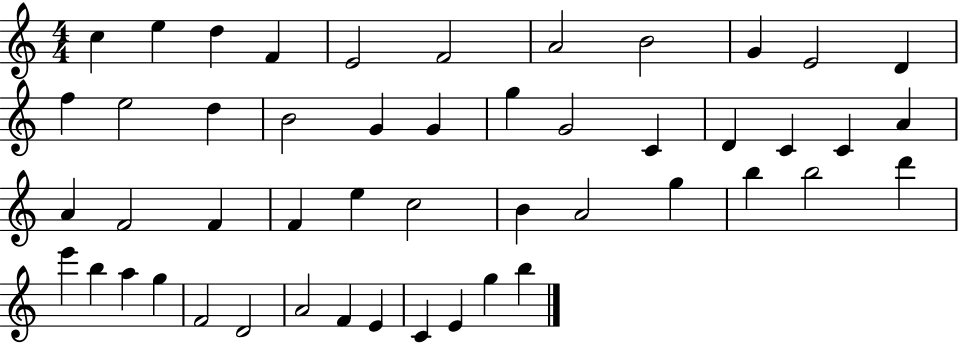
C5/q E5/q D5/q F4/q E4/h F4/h A4/h B4/h G4/q E4/h D4/q F5/q E5/h D5/q B4/h G4/q G4/q G5/q G4/h C4/q D4/q C4/q C4/q A4/q A4/q F4/h F4/q F4/q E5/q C5/h B4/q A4/h G5/q B5/q B5/h D6/q E6/q B5/q A5/q G5/q F4/h D4/h A4/h F4/q E4/q C4/q E4/q G5/q B5/q